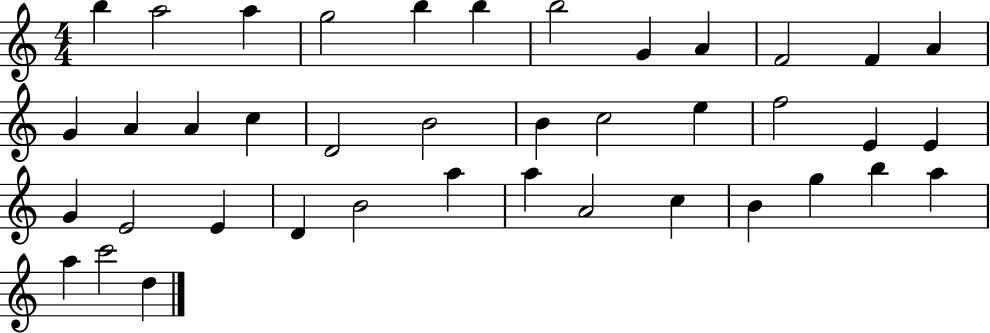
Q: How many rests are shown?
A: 0